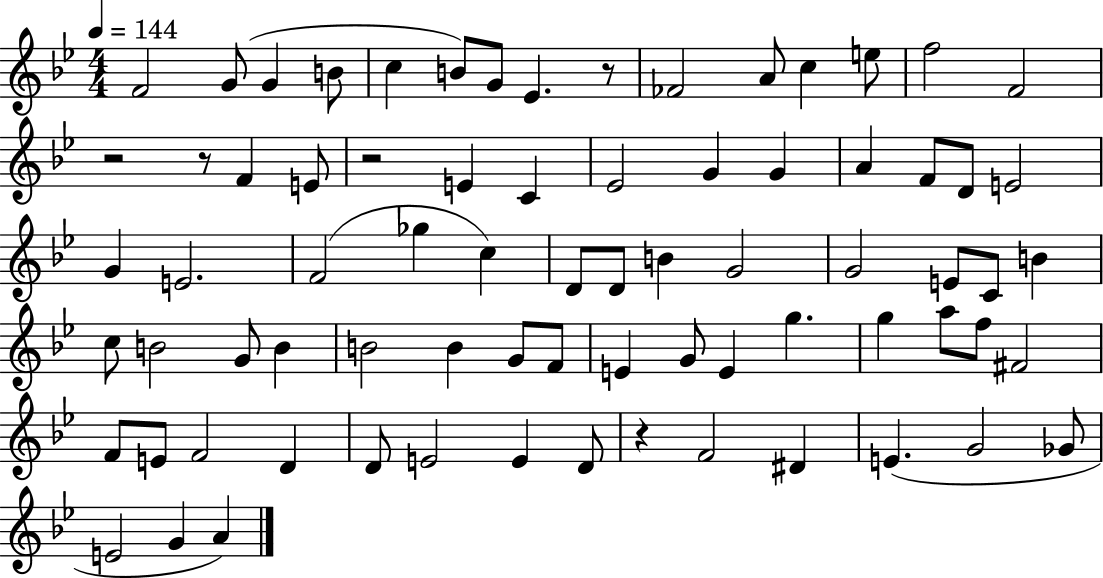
F4/h G4/e G4/q B4/e C5/q B4/e G4/e Eb4/q. R/e Fb4/h A4/e C5/q E5/e F5/h F4/h R/h R/e F4/q E4/e R/h E4/q C4/q Eb4/h G4/q G4/q A4/q F4/e D4/e E4/h G4/q E4/h. F4/h Gb5/q C5/q D4/e D4/e B4/q G4/h G4/h E4/e C4/e B4/q C5/e B4/h G4/e B4/q B4/h B4/q G4/e F4/e E4/q G4/e E4/q G5/q. G5/q A5/e F5/e F#4/h F4/e E4/e F4/h D4/q D4/e E4/h E4/q D4/e R/q F4/h D#4/q E4/q. G4/h Gb4/e E4/h G4/q A4/q